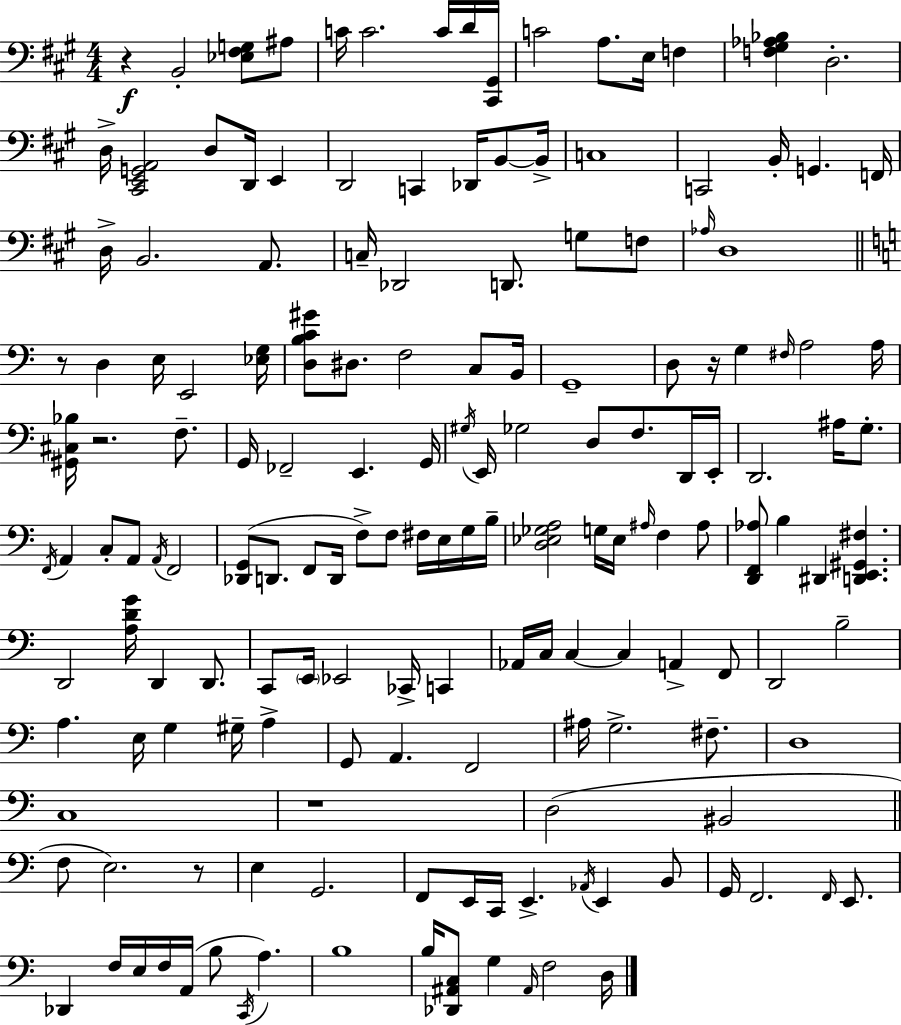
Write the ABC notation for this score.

X:1
T:
M:4/4
L:1/8
K:A clef=bass
!f!z2 .B,,4 [_E,F,=G,] ^A, | =C/2 =C6 =C/2 D/2 [^C,,G,,]/2 | =C4 A,3/2 E,/2 =F,2 | [=F,G,_A,_B,]2 .D,6 |
!accent!D,/2 [C,,E,,=G,,A,,]4 D, D,,/2 E,,2 | D,,4 =C,,2 _D,,/2 B,,- !accent!B,,/2 | =C,8 | =C,,4 .B,,/2 =G,,3 =F,,/2 |
!accent!D,/2 B,,6 A,,3/2 | !tenuto!=C,/2 _D,,4 =D,,3/2 =G, =F, | {_A,/2} D,8 ||
K:Am clef=bass
z D,2 E,/2 E,,4 [_E,G,]/2 | [D,B,C^G] ^D,3/2 F,4 C, B,,/2 | !tenuto!G,,8 | D, z/2 G,2 {^F,/2} A,4 A,/2 |
[^G,,^C,_B,]/2 z6 !tenuto!F,3/2 | G,,/2 !tenuto!_F,,4 E,,3 G,,/2 | {/^G,/2} E,,/2 _G,4 D, F,3/2 D,,/2 .E,,/2 | D,,6 ^A,/2 .G,3/2 |
{/F,,/2} A,,2 .C, A,, {/A,,/2} F,,4 | ([_D,,G,,] =D,,3/2 F,, =D,,/2 !accent!F,) F, ^F,/2 E,/2 G,/2 !tenuto!B,/2 | [D,_E,_G,A,]4 =G,/2 _E,/2 {^A,/2} F,2 ^A, | [D,,F,,_A,] B,2 ^D,,2 [=D,,E,,^G,,^F,]3 |
D,,4 [A,DG]/2 D,,2 D,,3/2 | C,, E,,/2 _E,,4 !accent!_C,,/2 =C,,2 | _A,,/2 C,/2 C,2- C,2 !accent!=A,,2 F,, | D,,4 !tenuto!B,4 |
A,3 E,/2 G,2 !tenuto!^G,/2 !accent!A,2 | G,, A,,3 F,,4 | ^A,/2 !accent!G,6 !tenuto!^F,3/2 | D,8 |
C,8 | z8 | (D,4 ^B,,4 ||
K:C clef=bass
F, E,6) z | E,2 G,,6 | F,, E,,/2 C,,/2 !accent!E,,3 {/_A,,/2} E,,2 B,, | G,,/2 F,,6 {F,,/2} E,,3/2 |
_D,,2 F,/2 E,/2 F,/2 (A,,/2 B, {/C,,/2} A,3) | B,8 | B,/2 [_D,,^A,,C,] G,2 {^A,,/2} F,4 =D,/2 |]